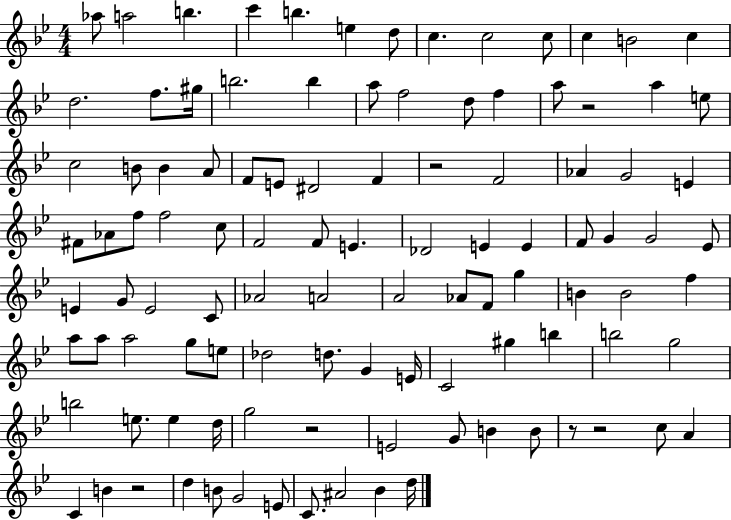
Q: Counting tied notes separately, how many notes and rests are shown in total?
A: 106